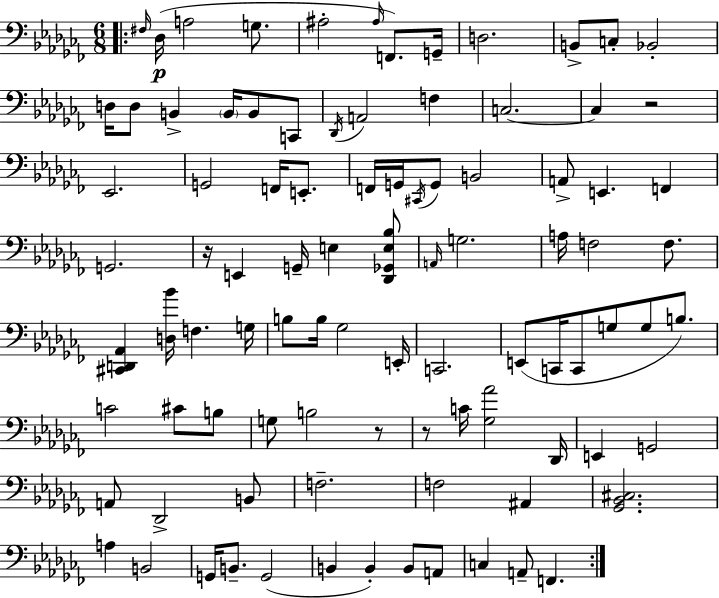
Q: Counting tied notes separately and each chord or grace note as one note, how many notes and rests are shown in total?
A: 93